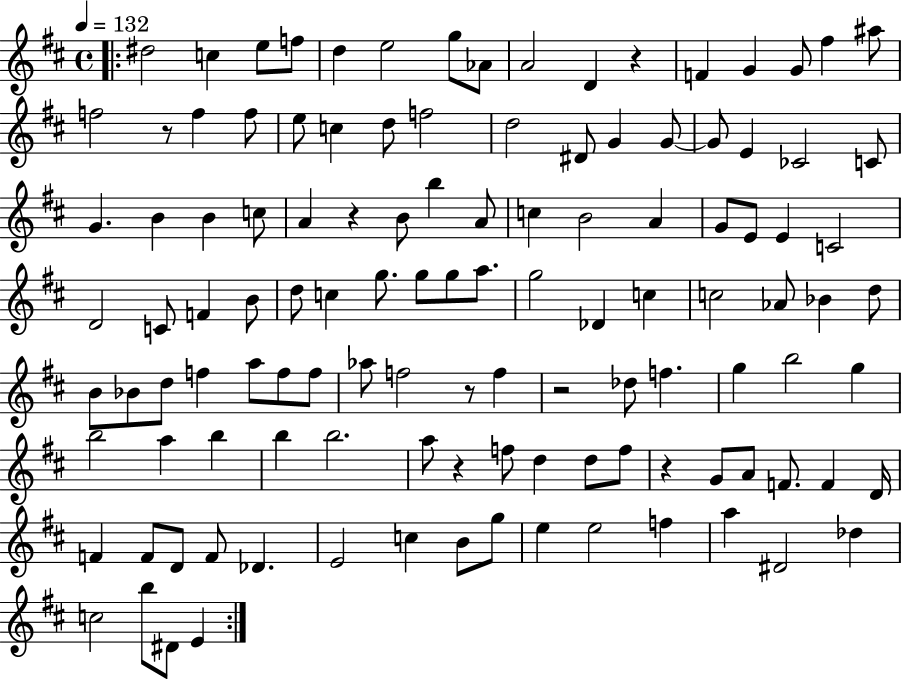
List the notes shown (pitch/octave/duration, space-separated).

D#5/h C5/q E5/e F5/e D5/q E5/h G5/e Ab4/e A4/h D4/q R/q F4/q G4/q G4/e F#5/q A#5/e F5/h R/e F5/q F5/e E5/e C5/q D5/e F5/h D5/h D#4/e G4/q G4/e G4/e E4/q Cb4/h C4/e G4/q. B4/q B4/q C5/e A4/q R/q B4/e B5/q A4/e C5/q B4/h A4/q G4/e E4/e E4/q C4/h D4/h C4/e F4/q B4/e D5/e C5/q G5/e. G5/e G5/e A5/e. G5/h Db4/q C5/q C5/h Ab4/e Bb4/q D5/e B4/e Bb4/e D5/e F5/q A5/e F5/e F5/e Ab5/e F5/h R/e F5/q R/h Db5/e F5/q. G5/q B5/h G5/q B5/h A5/q B5/q B5/q B5/h. A5/e R/q F5/e D5/q D5/e F5/e R/q G4/e A4/e F4/e. F4/q D4/s F4/q F4/e D4/e F4/e Db4/q. E4/h C5/q B4/e G5/e E5/q E5/h F5/q A5/q D#4/h Db5/q C5/h B5/e D#4/e E4/q